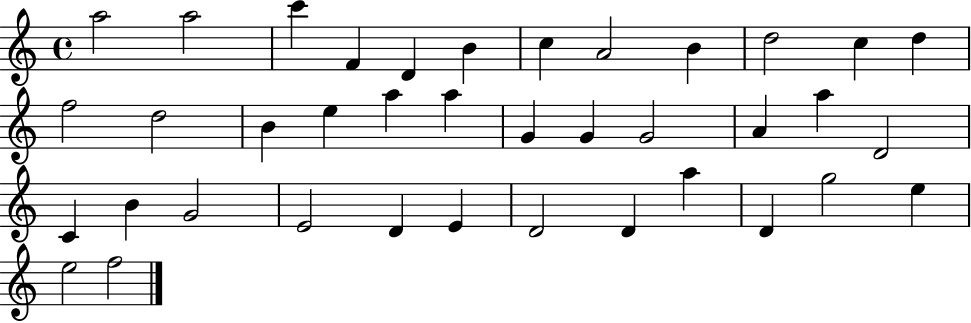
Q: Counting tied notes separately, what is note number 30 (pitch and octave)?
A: E4